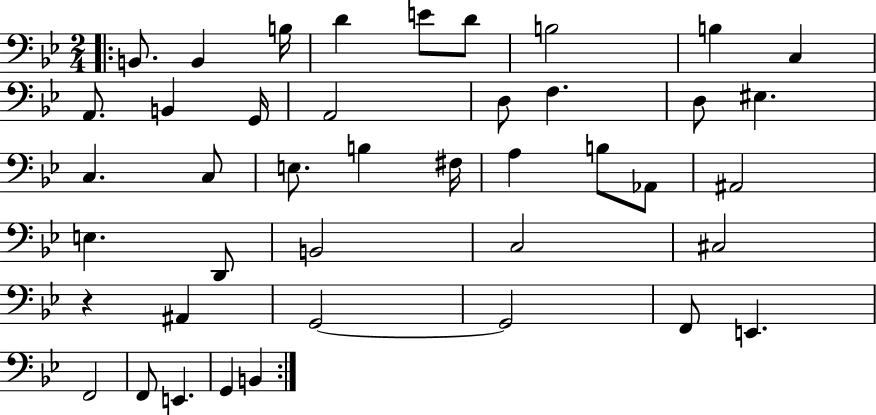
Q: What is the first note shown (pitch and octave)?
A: B2